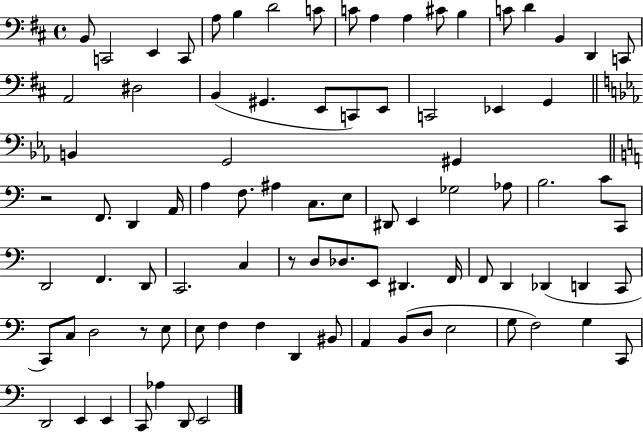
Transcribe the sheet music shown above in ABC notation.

X:1
T:
M:C
L:1/8
K:D clef=bass
B,, =C,,4 E,,2 =C,, | A, B,2 D4 =C | =C A,2 A,2 ^C B,2 | =C D2 B,,2 D,,2 =C,, |
A,,4 ^D,4 | (B,,2 ^G,,3 E,, =C,,) E,, | =C,,4 _E,,2 G,,2 ||
K:Cm clef=bass
=B,,2 G,,4 ^G,,2 ||
K:Am clef=bass
z4 F,,3/2 D,,2 A,,/2 | A,2 F,3/2 ^A,2 C,3/2 E, | ^D,, E,,2 _G,4 _A, | B,6 C C,, |
D,,4 F,,3 D,, | C,,6 C,2 | z D, _D,3/2 E,, ^D,,3 F,,/2 | F,, D,,2 (_D,,2 =D,,2 C,, |
C,,) C, D,4 z E, | E, F,2 F,2 D,,2 ^B,, | A,,2 (B,, D, E,4 | G, F,4) G,2 C,, |
D,,4 E,,2 E,,2 | C,, _A,2 D,, E,,4 |]